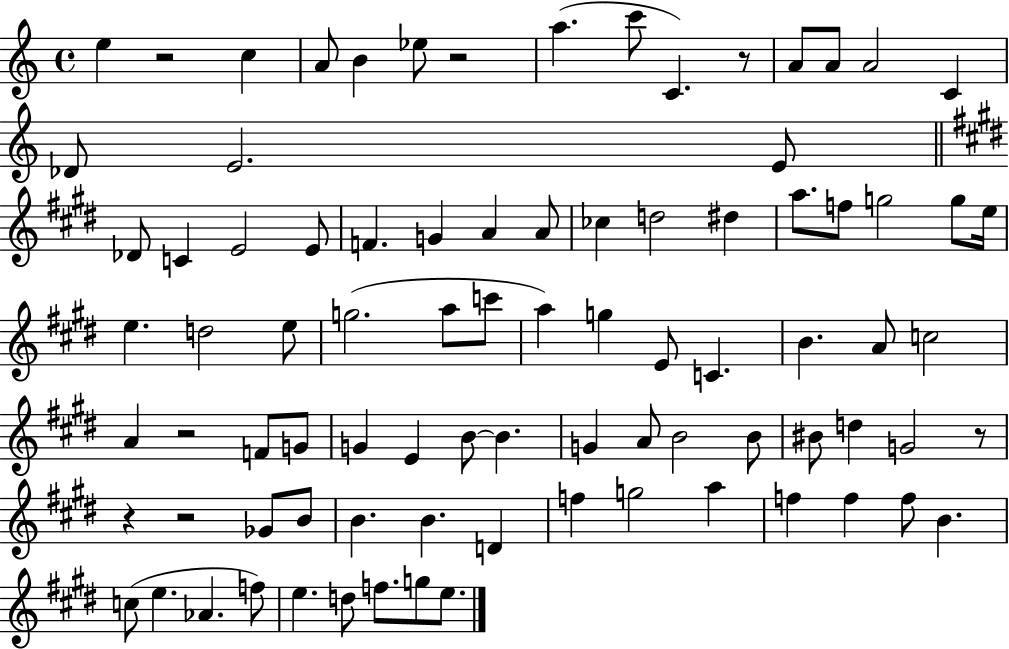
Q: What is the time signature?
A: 4/4